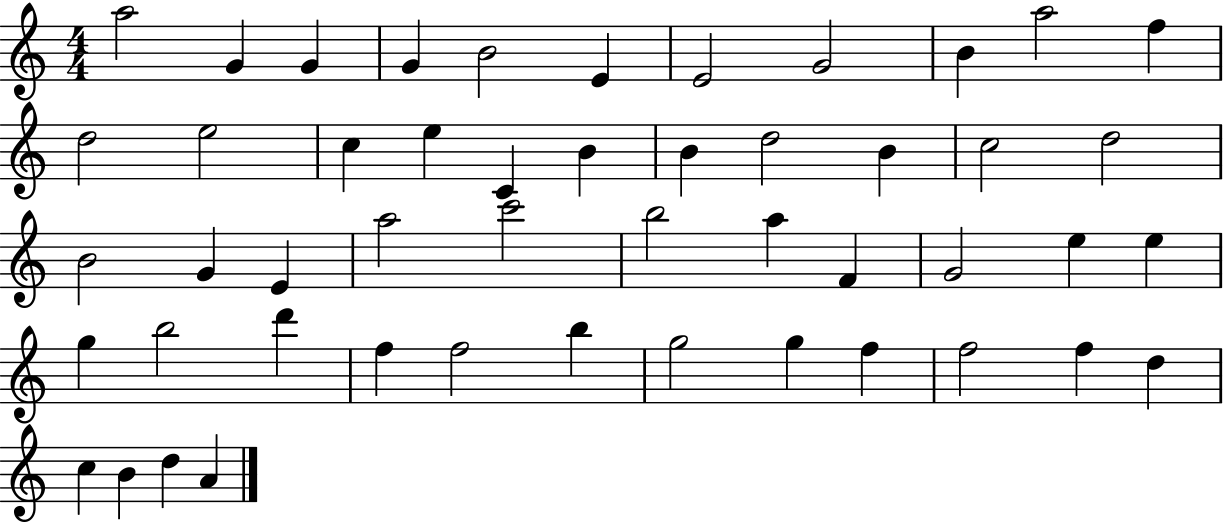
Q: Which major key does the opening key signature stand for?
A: C major